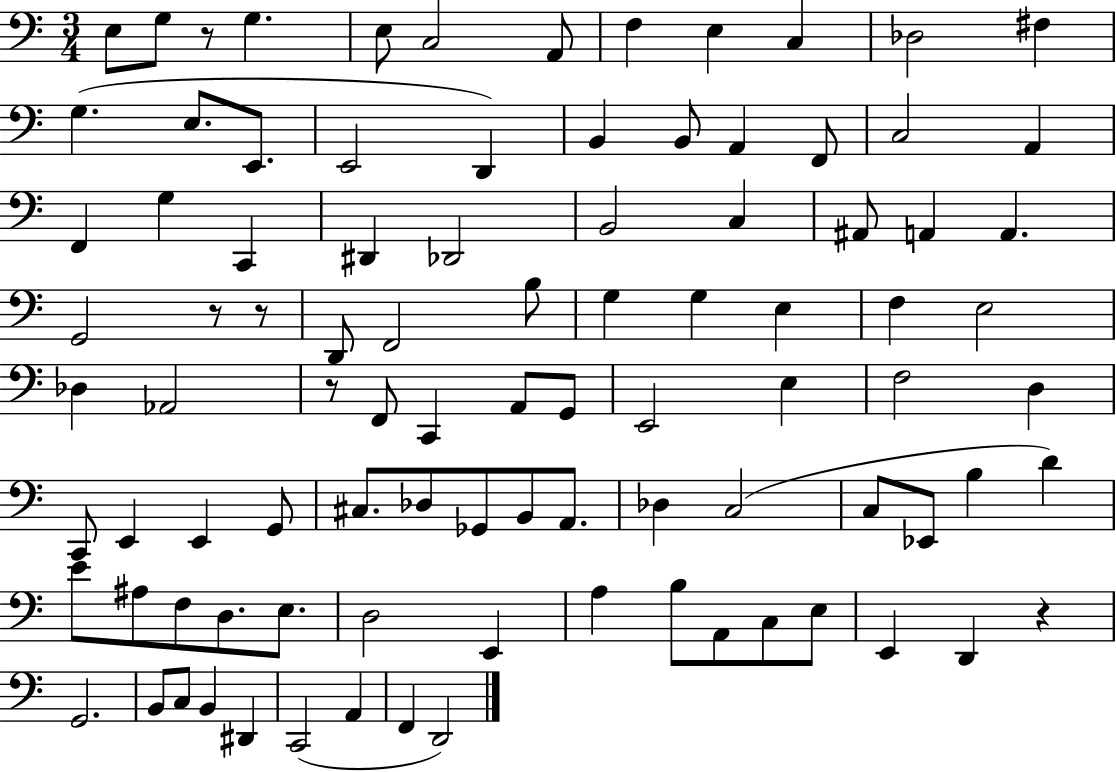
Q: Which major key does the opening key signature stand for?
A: C major